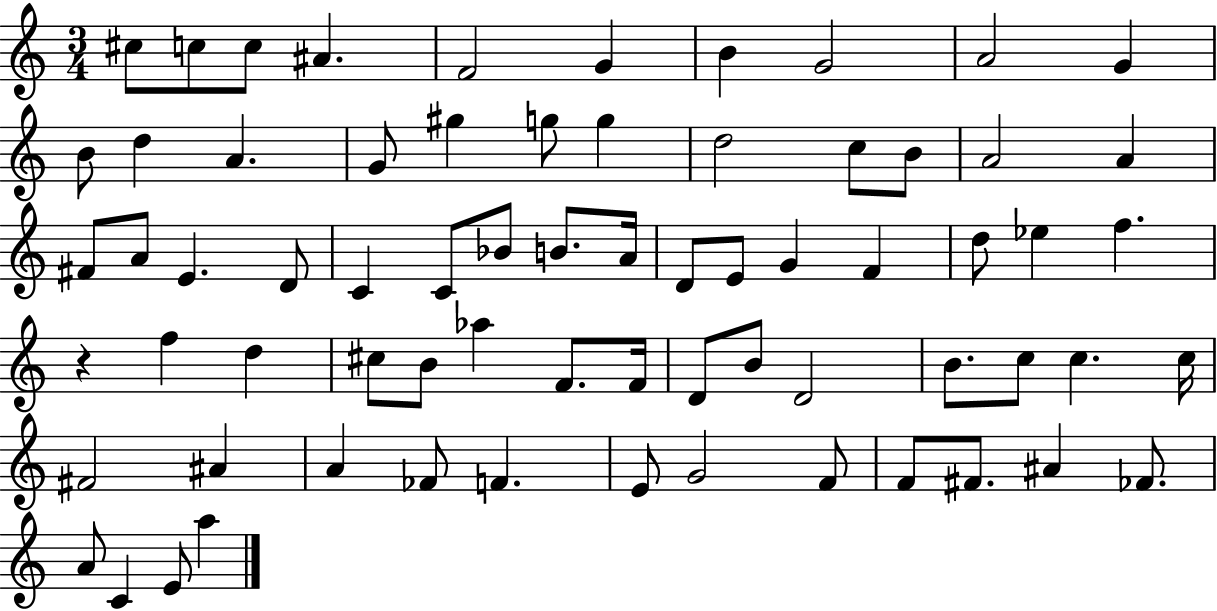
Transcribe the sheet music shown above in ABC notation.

X:1
T:
M:3/4
L:1/8
K:C
^c =c =c ^A3 | F4 G2 | B2 G4 | A4 G2 |
B d2 A3 | G ^g2 =g =g2 | d4 c B | A4 A2 |
^F A E3 D | C2 C _B =B3/2 A/2 | D E G2 F2 | d _e2 f3 |
z2 f2 d2 | ^c B _a2 F3/2 F/2 | D B D4 | B3/2 c c3 c/2 |
^F4 ^A2 | A2 _F =F3 | E G4 F | F ^F3/2 ^A2 _F3/2 |
A C2 E a2 |]